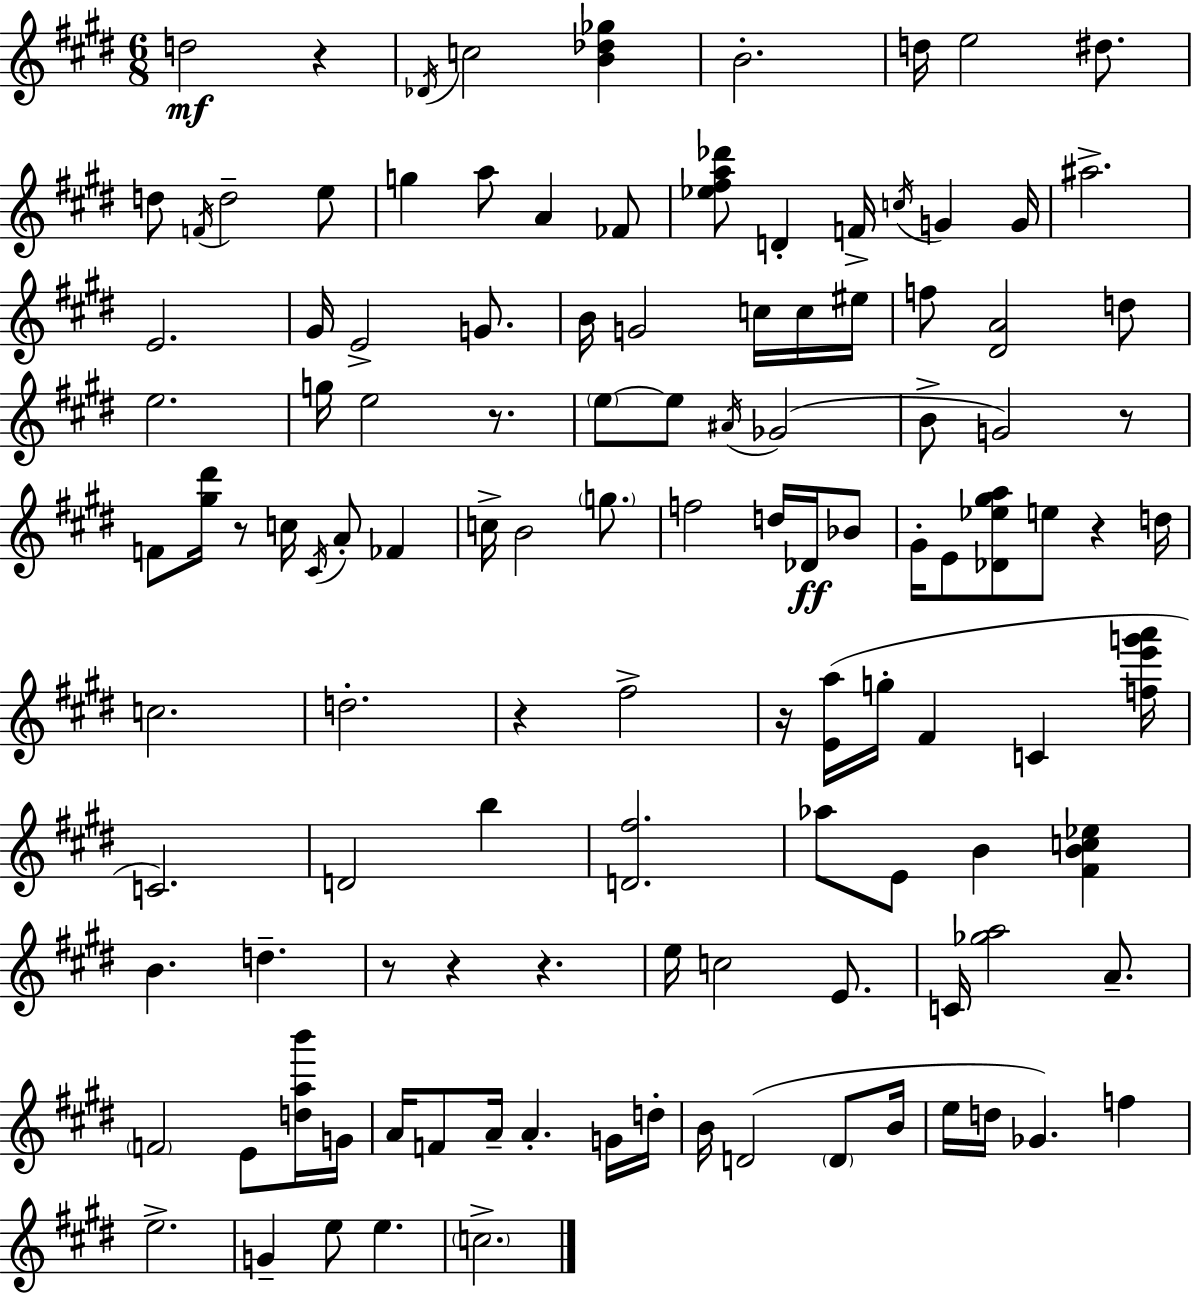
D5/h R/q {Db4/s} C5/h [B4,Db5,Gb5]/q B4/h. D5/s E5/h D#5/e. D5/e {F4/s} D5/h E5/e G5/q A5/e A4/q Fb4/e [Eb5,F#5,A5,Db6]/e D4/q F4/s {C5/s} G4/q G4/s A#5/h. E4/h. G#4/s E4/h G4/e. B4/s G4/h C5/s C5/s E#5/s F5/e [D#4,A4]/h D5/e E5/h. G5/s E5/h R/e. E5/e E5/e {A#4/s} Gb4/h B4/e G4/h R/e F4/e [G#5,D#6]/s R/e C5/s {C#4/s} A4/e Fb4/q C5/s B4/h G5/e. F5/h D5/s Db4/s Bb4/e G#4/s E4/e [Db4,Eb5,G#5,A5]/e E5/e R/q D5/s C5/h. D5/h. R/q F#5/h R/s [E4,A5]/s G5/s F#4/q C4/q [F5,E6,G6,A6]/s C4/h. D4/h B5/q [D4,F#5]/h. Ab5/e E4/e B4/q [F#4,B4,C5,Eb5]/q B4/q. D5/q. R/e R/q R/q. E5/s C5/h E4/e. C4/s [Gb5,A5]/h A4/e. F4/h E4/e [D5,A5,B6]/s G4/s A4/s F4/e A4/s A4/q. G4/s D5/s B4/s D4/h D4/e B4/s E5/s D5/s Gb4/q. F5/q E5/h. G4/q E5/e E5/q. C5/h.